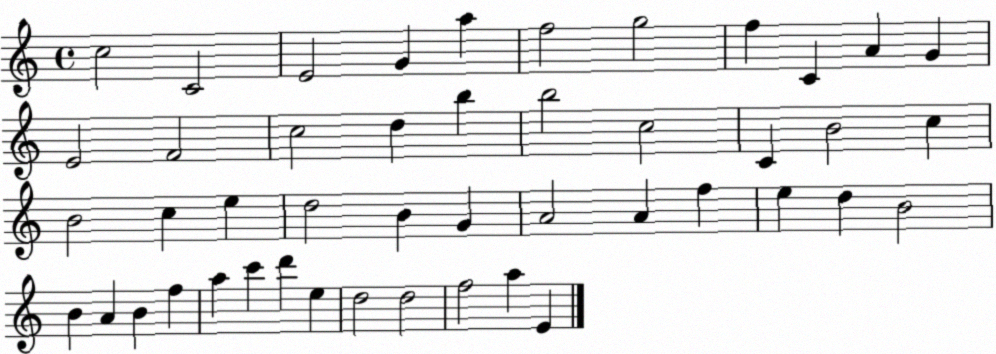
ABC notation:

X:1
T:
M:C
L:1/8
K:C
c4 C4 | E4 G2 a2 | f4 g4 | f2 C2 A2 G2 |
E4 F4 | c4 d2 b2 | b4 c4 | C2 B4 c2 |
B4 c2 e2 | d4 B2 G2 | A4 A2 f2 | e2 d2 B4 |
B2 A2 B2 f2 | a2 c'2 d'2 e2 | d4 d4 | f4 a2 E2 |]